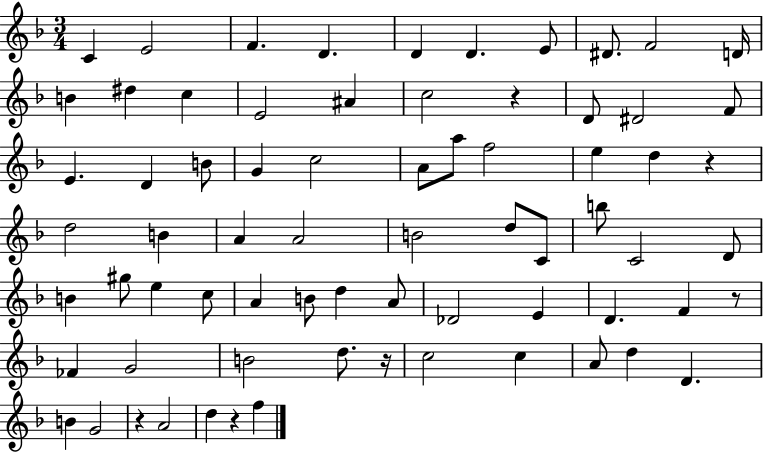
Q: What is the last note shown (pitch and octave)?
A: F5